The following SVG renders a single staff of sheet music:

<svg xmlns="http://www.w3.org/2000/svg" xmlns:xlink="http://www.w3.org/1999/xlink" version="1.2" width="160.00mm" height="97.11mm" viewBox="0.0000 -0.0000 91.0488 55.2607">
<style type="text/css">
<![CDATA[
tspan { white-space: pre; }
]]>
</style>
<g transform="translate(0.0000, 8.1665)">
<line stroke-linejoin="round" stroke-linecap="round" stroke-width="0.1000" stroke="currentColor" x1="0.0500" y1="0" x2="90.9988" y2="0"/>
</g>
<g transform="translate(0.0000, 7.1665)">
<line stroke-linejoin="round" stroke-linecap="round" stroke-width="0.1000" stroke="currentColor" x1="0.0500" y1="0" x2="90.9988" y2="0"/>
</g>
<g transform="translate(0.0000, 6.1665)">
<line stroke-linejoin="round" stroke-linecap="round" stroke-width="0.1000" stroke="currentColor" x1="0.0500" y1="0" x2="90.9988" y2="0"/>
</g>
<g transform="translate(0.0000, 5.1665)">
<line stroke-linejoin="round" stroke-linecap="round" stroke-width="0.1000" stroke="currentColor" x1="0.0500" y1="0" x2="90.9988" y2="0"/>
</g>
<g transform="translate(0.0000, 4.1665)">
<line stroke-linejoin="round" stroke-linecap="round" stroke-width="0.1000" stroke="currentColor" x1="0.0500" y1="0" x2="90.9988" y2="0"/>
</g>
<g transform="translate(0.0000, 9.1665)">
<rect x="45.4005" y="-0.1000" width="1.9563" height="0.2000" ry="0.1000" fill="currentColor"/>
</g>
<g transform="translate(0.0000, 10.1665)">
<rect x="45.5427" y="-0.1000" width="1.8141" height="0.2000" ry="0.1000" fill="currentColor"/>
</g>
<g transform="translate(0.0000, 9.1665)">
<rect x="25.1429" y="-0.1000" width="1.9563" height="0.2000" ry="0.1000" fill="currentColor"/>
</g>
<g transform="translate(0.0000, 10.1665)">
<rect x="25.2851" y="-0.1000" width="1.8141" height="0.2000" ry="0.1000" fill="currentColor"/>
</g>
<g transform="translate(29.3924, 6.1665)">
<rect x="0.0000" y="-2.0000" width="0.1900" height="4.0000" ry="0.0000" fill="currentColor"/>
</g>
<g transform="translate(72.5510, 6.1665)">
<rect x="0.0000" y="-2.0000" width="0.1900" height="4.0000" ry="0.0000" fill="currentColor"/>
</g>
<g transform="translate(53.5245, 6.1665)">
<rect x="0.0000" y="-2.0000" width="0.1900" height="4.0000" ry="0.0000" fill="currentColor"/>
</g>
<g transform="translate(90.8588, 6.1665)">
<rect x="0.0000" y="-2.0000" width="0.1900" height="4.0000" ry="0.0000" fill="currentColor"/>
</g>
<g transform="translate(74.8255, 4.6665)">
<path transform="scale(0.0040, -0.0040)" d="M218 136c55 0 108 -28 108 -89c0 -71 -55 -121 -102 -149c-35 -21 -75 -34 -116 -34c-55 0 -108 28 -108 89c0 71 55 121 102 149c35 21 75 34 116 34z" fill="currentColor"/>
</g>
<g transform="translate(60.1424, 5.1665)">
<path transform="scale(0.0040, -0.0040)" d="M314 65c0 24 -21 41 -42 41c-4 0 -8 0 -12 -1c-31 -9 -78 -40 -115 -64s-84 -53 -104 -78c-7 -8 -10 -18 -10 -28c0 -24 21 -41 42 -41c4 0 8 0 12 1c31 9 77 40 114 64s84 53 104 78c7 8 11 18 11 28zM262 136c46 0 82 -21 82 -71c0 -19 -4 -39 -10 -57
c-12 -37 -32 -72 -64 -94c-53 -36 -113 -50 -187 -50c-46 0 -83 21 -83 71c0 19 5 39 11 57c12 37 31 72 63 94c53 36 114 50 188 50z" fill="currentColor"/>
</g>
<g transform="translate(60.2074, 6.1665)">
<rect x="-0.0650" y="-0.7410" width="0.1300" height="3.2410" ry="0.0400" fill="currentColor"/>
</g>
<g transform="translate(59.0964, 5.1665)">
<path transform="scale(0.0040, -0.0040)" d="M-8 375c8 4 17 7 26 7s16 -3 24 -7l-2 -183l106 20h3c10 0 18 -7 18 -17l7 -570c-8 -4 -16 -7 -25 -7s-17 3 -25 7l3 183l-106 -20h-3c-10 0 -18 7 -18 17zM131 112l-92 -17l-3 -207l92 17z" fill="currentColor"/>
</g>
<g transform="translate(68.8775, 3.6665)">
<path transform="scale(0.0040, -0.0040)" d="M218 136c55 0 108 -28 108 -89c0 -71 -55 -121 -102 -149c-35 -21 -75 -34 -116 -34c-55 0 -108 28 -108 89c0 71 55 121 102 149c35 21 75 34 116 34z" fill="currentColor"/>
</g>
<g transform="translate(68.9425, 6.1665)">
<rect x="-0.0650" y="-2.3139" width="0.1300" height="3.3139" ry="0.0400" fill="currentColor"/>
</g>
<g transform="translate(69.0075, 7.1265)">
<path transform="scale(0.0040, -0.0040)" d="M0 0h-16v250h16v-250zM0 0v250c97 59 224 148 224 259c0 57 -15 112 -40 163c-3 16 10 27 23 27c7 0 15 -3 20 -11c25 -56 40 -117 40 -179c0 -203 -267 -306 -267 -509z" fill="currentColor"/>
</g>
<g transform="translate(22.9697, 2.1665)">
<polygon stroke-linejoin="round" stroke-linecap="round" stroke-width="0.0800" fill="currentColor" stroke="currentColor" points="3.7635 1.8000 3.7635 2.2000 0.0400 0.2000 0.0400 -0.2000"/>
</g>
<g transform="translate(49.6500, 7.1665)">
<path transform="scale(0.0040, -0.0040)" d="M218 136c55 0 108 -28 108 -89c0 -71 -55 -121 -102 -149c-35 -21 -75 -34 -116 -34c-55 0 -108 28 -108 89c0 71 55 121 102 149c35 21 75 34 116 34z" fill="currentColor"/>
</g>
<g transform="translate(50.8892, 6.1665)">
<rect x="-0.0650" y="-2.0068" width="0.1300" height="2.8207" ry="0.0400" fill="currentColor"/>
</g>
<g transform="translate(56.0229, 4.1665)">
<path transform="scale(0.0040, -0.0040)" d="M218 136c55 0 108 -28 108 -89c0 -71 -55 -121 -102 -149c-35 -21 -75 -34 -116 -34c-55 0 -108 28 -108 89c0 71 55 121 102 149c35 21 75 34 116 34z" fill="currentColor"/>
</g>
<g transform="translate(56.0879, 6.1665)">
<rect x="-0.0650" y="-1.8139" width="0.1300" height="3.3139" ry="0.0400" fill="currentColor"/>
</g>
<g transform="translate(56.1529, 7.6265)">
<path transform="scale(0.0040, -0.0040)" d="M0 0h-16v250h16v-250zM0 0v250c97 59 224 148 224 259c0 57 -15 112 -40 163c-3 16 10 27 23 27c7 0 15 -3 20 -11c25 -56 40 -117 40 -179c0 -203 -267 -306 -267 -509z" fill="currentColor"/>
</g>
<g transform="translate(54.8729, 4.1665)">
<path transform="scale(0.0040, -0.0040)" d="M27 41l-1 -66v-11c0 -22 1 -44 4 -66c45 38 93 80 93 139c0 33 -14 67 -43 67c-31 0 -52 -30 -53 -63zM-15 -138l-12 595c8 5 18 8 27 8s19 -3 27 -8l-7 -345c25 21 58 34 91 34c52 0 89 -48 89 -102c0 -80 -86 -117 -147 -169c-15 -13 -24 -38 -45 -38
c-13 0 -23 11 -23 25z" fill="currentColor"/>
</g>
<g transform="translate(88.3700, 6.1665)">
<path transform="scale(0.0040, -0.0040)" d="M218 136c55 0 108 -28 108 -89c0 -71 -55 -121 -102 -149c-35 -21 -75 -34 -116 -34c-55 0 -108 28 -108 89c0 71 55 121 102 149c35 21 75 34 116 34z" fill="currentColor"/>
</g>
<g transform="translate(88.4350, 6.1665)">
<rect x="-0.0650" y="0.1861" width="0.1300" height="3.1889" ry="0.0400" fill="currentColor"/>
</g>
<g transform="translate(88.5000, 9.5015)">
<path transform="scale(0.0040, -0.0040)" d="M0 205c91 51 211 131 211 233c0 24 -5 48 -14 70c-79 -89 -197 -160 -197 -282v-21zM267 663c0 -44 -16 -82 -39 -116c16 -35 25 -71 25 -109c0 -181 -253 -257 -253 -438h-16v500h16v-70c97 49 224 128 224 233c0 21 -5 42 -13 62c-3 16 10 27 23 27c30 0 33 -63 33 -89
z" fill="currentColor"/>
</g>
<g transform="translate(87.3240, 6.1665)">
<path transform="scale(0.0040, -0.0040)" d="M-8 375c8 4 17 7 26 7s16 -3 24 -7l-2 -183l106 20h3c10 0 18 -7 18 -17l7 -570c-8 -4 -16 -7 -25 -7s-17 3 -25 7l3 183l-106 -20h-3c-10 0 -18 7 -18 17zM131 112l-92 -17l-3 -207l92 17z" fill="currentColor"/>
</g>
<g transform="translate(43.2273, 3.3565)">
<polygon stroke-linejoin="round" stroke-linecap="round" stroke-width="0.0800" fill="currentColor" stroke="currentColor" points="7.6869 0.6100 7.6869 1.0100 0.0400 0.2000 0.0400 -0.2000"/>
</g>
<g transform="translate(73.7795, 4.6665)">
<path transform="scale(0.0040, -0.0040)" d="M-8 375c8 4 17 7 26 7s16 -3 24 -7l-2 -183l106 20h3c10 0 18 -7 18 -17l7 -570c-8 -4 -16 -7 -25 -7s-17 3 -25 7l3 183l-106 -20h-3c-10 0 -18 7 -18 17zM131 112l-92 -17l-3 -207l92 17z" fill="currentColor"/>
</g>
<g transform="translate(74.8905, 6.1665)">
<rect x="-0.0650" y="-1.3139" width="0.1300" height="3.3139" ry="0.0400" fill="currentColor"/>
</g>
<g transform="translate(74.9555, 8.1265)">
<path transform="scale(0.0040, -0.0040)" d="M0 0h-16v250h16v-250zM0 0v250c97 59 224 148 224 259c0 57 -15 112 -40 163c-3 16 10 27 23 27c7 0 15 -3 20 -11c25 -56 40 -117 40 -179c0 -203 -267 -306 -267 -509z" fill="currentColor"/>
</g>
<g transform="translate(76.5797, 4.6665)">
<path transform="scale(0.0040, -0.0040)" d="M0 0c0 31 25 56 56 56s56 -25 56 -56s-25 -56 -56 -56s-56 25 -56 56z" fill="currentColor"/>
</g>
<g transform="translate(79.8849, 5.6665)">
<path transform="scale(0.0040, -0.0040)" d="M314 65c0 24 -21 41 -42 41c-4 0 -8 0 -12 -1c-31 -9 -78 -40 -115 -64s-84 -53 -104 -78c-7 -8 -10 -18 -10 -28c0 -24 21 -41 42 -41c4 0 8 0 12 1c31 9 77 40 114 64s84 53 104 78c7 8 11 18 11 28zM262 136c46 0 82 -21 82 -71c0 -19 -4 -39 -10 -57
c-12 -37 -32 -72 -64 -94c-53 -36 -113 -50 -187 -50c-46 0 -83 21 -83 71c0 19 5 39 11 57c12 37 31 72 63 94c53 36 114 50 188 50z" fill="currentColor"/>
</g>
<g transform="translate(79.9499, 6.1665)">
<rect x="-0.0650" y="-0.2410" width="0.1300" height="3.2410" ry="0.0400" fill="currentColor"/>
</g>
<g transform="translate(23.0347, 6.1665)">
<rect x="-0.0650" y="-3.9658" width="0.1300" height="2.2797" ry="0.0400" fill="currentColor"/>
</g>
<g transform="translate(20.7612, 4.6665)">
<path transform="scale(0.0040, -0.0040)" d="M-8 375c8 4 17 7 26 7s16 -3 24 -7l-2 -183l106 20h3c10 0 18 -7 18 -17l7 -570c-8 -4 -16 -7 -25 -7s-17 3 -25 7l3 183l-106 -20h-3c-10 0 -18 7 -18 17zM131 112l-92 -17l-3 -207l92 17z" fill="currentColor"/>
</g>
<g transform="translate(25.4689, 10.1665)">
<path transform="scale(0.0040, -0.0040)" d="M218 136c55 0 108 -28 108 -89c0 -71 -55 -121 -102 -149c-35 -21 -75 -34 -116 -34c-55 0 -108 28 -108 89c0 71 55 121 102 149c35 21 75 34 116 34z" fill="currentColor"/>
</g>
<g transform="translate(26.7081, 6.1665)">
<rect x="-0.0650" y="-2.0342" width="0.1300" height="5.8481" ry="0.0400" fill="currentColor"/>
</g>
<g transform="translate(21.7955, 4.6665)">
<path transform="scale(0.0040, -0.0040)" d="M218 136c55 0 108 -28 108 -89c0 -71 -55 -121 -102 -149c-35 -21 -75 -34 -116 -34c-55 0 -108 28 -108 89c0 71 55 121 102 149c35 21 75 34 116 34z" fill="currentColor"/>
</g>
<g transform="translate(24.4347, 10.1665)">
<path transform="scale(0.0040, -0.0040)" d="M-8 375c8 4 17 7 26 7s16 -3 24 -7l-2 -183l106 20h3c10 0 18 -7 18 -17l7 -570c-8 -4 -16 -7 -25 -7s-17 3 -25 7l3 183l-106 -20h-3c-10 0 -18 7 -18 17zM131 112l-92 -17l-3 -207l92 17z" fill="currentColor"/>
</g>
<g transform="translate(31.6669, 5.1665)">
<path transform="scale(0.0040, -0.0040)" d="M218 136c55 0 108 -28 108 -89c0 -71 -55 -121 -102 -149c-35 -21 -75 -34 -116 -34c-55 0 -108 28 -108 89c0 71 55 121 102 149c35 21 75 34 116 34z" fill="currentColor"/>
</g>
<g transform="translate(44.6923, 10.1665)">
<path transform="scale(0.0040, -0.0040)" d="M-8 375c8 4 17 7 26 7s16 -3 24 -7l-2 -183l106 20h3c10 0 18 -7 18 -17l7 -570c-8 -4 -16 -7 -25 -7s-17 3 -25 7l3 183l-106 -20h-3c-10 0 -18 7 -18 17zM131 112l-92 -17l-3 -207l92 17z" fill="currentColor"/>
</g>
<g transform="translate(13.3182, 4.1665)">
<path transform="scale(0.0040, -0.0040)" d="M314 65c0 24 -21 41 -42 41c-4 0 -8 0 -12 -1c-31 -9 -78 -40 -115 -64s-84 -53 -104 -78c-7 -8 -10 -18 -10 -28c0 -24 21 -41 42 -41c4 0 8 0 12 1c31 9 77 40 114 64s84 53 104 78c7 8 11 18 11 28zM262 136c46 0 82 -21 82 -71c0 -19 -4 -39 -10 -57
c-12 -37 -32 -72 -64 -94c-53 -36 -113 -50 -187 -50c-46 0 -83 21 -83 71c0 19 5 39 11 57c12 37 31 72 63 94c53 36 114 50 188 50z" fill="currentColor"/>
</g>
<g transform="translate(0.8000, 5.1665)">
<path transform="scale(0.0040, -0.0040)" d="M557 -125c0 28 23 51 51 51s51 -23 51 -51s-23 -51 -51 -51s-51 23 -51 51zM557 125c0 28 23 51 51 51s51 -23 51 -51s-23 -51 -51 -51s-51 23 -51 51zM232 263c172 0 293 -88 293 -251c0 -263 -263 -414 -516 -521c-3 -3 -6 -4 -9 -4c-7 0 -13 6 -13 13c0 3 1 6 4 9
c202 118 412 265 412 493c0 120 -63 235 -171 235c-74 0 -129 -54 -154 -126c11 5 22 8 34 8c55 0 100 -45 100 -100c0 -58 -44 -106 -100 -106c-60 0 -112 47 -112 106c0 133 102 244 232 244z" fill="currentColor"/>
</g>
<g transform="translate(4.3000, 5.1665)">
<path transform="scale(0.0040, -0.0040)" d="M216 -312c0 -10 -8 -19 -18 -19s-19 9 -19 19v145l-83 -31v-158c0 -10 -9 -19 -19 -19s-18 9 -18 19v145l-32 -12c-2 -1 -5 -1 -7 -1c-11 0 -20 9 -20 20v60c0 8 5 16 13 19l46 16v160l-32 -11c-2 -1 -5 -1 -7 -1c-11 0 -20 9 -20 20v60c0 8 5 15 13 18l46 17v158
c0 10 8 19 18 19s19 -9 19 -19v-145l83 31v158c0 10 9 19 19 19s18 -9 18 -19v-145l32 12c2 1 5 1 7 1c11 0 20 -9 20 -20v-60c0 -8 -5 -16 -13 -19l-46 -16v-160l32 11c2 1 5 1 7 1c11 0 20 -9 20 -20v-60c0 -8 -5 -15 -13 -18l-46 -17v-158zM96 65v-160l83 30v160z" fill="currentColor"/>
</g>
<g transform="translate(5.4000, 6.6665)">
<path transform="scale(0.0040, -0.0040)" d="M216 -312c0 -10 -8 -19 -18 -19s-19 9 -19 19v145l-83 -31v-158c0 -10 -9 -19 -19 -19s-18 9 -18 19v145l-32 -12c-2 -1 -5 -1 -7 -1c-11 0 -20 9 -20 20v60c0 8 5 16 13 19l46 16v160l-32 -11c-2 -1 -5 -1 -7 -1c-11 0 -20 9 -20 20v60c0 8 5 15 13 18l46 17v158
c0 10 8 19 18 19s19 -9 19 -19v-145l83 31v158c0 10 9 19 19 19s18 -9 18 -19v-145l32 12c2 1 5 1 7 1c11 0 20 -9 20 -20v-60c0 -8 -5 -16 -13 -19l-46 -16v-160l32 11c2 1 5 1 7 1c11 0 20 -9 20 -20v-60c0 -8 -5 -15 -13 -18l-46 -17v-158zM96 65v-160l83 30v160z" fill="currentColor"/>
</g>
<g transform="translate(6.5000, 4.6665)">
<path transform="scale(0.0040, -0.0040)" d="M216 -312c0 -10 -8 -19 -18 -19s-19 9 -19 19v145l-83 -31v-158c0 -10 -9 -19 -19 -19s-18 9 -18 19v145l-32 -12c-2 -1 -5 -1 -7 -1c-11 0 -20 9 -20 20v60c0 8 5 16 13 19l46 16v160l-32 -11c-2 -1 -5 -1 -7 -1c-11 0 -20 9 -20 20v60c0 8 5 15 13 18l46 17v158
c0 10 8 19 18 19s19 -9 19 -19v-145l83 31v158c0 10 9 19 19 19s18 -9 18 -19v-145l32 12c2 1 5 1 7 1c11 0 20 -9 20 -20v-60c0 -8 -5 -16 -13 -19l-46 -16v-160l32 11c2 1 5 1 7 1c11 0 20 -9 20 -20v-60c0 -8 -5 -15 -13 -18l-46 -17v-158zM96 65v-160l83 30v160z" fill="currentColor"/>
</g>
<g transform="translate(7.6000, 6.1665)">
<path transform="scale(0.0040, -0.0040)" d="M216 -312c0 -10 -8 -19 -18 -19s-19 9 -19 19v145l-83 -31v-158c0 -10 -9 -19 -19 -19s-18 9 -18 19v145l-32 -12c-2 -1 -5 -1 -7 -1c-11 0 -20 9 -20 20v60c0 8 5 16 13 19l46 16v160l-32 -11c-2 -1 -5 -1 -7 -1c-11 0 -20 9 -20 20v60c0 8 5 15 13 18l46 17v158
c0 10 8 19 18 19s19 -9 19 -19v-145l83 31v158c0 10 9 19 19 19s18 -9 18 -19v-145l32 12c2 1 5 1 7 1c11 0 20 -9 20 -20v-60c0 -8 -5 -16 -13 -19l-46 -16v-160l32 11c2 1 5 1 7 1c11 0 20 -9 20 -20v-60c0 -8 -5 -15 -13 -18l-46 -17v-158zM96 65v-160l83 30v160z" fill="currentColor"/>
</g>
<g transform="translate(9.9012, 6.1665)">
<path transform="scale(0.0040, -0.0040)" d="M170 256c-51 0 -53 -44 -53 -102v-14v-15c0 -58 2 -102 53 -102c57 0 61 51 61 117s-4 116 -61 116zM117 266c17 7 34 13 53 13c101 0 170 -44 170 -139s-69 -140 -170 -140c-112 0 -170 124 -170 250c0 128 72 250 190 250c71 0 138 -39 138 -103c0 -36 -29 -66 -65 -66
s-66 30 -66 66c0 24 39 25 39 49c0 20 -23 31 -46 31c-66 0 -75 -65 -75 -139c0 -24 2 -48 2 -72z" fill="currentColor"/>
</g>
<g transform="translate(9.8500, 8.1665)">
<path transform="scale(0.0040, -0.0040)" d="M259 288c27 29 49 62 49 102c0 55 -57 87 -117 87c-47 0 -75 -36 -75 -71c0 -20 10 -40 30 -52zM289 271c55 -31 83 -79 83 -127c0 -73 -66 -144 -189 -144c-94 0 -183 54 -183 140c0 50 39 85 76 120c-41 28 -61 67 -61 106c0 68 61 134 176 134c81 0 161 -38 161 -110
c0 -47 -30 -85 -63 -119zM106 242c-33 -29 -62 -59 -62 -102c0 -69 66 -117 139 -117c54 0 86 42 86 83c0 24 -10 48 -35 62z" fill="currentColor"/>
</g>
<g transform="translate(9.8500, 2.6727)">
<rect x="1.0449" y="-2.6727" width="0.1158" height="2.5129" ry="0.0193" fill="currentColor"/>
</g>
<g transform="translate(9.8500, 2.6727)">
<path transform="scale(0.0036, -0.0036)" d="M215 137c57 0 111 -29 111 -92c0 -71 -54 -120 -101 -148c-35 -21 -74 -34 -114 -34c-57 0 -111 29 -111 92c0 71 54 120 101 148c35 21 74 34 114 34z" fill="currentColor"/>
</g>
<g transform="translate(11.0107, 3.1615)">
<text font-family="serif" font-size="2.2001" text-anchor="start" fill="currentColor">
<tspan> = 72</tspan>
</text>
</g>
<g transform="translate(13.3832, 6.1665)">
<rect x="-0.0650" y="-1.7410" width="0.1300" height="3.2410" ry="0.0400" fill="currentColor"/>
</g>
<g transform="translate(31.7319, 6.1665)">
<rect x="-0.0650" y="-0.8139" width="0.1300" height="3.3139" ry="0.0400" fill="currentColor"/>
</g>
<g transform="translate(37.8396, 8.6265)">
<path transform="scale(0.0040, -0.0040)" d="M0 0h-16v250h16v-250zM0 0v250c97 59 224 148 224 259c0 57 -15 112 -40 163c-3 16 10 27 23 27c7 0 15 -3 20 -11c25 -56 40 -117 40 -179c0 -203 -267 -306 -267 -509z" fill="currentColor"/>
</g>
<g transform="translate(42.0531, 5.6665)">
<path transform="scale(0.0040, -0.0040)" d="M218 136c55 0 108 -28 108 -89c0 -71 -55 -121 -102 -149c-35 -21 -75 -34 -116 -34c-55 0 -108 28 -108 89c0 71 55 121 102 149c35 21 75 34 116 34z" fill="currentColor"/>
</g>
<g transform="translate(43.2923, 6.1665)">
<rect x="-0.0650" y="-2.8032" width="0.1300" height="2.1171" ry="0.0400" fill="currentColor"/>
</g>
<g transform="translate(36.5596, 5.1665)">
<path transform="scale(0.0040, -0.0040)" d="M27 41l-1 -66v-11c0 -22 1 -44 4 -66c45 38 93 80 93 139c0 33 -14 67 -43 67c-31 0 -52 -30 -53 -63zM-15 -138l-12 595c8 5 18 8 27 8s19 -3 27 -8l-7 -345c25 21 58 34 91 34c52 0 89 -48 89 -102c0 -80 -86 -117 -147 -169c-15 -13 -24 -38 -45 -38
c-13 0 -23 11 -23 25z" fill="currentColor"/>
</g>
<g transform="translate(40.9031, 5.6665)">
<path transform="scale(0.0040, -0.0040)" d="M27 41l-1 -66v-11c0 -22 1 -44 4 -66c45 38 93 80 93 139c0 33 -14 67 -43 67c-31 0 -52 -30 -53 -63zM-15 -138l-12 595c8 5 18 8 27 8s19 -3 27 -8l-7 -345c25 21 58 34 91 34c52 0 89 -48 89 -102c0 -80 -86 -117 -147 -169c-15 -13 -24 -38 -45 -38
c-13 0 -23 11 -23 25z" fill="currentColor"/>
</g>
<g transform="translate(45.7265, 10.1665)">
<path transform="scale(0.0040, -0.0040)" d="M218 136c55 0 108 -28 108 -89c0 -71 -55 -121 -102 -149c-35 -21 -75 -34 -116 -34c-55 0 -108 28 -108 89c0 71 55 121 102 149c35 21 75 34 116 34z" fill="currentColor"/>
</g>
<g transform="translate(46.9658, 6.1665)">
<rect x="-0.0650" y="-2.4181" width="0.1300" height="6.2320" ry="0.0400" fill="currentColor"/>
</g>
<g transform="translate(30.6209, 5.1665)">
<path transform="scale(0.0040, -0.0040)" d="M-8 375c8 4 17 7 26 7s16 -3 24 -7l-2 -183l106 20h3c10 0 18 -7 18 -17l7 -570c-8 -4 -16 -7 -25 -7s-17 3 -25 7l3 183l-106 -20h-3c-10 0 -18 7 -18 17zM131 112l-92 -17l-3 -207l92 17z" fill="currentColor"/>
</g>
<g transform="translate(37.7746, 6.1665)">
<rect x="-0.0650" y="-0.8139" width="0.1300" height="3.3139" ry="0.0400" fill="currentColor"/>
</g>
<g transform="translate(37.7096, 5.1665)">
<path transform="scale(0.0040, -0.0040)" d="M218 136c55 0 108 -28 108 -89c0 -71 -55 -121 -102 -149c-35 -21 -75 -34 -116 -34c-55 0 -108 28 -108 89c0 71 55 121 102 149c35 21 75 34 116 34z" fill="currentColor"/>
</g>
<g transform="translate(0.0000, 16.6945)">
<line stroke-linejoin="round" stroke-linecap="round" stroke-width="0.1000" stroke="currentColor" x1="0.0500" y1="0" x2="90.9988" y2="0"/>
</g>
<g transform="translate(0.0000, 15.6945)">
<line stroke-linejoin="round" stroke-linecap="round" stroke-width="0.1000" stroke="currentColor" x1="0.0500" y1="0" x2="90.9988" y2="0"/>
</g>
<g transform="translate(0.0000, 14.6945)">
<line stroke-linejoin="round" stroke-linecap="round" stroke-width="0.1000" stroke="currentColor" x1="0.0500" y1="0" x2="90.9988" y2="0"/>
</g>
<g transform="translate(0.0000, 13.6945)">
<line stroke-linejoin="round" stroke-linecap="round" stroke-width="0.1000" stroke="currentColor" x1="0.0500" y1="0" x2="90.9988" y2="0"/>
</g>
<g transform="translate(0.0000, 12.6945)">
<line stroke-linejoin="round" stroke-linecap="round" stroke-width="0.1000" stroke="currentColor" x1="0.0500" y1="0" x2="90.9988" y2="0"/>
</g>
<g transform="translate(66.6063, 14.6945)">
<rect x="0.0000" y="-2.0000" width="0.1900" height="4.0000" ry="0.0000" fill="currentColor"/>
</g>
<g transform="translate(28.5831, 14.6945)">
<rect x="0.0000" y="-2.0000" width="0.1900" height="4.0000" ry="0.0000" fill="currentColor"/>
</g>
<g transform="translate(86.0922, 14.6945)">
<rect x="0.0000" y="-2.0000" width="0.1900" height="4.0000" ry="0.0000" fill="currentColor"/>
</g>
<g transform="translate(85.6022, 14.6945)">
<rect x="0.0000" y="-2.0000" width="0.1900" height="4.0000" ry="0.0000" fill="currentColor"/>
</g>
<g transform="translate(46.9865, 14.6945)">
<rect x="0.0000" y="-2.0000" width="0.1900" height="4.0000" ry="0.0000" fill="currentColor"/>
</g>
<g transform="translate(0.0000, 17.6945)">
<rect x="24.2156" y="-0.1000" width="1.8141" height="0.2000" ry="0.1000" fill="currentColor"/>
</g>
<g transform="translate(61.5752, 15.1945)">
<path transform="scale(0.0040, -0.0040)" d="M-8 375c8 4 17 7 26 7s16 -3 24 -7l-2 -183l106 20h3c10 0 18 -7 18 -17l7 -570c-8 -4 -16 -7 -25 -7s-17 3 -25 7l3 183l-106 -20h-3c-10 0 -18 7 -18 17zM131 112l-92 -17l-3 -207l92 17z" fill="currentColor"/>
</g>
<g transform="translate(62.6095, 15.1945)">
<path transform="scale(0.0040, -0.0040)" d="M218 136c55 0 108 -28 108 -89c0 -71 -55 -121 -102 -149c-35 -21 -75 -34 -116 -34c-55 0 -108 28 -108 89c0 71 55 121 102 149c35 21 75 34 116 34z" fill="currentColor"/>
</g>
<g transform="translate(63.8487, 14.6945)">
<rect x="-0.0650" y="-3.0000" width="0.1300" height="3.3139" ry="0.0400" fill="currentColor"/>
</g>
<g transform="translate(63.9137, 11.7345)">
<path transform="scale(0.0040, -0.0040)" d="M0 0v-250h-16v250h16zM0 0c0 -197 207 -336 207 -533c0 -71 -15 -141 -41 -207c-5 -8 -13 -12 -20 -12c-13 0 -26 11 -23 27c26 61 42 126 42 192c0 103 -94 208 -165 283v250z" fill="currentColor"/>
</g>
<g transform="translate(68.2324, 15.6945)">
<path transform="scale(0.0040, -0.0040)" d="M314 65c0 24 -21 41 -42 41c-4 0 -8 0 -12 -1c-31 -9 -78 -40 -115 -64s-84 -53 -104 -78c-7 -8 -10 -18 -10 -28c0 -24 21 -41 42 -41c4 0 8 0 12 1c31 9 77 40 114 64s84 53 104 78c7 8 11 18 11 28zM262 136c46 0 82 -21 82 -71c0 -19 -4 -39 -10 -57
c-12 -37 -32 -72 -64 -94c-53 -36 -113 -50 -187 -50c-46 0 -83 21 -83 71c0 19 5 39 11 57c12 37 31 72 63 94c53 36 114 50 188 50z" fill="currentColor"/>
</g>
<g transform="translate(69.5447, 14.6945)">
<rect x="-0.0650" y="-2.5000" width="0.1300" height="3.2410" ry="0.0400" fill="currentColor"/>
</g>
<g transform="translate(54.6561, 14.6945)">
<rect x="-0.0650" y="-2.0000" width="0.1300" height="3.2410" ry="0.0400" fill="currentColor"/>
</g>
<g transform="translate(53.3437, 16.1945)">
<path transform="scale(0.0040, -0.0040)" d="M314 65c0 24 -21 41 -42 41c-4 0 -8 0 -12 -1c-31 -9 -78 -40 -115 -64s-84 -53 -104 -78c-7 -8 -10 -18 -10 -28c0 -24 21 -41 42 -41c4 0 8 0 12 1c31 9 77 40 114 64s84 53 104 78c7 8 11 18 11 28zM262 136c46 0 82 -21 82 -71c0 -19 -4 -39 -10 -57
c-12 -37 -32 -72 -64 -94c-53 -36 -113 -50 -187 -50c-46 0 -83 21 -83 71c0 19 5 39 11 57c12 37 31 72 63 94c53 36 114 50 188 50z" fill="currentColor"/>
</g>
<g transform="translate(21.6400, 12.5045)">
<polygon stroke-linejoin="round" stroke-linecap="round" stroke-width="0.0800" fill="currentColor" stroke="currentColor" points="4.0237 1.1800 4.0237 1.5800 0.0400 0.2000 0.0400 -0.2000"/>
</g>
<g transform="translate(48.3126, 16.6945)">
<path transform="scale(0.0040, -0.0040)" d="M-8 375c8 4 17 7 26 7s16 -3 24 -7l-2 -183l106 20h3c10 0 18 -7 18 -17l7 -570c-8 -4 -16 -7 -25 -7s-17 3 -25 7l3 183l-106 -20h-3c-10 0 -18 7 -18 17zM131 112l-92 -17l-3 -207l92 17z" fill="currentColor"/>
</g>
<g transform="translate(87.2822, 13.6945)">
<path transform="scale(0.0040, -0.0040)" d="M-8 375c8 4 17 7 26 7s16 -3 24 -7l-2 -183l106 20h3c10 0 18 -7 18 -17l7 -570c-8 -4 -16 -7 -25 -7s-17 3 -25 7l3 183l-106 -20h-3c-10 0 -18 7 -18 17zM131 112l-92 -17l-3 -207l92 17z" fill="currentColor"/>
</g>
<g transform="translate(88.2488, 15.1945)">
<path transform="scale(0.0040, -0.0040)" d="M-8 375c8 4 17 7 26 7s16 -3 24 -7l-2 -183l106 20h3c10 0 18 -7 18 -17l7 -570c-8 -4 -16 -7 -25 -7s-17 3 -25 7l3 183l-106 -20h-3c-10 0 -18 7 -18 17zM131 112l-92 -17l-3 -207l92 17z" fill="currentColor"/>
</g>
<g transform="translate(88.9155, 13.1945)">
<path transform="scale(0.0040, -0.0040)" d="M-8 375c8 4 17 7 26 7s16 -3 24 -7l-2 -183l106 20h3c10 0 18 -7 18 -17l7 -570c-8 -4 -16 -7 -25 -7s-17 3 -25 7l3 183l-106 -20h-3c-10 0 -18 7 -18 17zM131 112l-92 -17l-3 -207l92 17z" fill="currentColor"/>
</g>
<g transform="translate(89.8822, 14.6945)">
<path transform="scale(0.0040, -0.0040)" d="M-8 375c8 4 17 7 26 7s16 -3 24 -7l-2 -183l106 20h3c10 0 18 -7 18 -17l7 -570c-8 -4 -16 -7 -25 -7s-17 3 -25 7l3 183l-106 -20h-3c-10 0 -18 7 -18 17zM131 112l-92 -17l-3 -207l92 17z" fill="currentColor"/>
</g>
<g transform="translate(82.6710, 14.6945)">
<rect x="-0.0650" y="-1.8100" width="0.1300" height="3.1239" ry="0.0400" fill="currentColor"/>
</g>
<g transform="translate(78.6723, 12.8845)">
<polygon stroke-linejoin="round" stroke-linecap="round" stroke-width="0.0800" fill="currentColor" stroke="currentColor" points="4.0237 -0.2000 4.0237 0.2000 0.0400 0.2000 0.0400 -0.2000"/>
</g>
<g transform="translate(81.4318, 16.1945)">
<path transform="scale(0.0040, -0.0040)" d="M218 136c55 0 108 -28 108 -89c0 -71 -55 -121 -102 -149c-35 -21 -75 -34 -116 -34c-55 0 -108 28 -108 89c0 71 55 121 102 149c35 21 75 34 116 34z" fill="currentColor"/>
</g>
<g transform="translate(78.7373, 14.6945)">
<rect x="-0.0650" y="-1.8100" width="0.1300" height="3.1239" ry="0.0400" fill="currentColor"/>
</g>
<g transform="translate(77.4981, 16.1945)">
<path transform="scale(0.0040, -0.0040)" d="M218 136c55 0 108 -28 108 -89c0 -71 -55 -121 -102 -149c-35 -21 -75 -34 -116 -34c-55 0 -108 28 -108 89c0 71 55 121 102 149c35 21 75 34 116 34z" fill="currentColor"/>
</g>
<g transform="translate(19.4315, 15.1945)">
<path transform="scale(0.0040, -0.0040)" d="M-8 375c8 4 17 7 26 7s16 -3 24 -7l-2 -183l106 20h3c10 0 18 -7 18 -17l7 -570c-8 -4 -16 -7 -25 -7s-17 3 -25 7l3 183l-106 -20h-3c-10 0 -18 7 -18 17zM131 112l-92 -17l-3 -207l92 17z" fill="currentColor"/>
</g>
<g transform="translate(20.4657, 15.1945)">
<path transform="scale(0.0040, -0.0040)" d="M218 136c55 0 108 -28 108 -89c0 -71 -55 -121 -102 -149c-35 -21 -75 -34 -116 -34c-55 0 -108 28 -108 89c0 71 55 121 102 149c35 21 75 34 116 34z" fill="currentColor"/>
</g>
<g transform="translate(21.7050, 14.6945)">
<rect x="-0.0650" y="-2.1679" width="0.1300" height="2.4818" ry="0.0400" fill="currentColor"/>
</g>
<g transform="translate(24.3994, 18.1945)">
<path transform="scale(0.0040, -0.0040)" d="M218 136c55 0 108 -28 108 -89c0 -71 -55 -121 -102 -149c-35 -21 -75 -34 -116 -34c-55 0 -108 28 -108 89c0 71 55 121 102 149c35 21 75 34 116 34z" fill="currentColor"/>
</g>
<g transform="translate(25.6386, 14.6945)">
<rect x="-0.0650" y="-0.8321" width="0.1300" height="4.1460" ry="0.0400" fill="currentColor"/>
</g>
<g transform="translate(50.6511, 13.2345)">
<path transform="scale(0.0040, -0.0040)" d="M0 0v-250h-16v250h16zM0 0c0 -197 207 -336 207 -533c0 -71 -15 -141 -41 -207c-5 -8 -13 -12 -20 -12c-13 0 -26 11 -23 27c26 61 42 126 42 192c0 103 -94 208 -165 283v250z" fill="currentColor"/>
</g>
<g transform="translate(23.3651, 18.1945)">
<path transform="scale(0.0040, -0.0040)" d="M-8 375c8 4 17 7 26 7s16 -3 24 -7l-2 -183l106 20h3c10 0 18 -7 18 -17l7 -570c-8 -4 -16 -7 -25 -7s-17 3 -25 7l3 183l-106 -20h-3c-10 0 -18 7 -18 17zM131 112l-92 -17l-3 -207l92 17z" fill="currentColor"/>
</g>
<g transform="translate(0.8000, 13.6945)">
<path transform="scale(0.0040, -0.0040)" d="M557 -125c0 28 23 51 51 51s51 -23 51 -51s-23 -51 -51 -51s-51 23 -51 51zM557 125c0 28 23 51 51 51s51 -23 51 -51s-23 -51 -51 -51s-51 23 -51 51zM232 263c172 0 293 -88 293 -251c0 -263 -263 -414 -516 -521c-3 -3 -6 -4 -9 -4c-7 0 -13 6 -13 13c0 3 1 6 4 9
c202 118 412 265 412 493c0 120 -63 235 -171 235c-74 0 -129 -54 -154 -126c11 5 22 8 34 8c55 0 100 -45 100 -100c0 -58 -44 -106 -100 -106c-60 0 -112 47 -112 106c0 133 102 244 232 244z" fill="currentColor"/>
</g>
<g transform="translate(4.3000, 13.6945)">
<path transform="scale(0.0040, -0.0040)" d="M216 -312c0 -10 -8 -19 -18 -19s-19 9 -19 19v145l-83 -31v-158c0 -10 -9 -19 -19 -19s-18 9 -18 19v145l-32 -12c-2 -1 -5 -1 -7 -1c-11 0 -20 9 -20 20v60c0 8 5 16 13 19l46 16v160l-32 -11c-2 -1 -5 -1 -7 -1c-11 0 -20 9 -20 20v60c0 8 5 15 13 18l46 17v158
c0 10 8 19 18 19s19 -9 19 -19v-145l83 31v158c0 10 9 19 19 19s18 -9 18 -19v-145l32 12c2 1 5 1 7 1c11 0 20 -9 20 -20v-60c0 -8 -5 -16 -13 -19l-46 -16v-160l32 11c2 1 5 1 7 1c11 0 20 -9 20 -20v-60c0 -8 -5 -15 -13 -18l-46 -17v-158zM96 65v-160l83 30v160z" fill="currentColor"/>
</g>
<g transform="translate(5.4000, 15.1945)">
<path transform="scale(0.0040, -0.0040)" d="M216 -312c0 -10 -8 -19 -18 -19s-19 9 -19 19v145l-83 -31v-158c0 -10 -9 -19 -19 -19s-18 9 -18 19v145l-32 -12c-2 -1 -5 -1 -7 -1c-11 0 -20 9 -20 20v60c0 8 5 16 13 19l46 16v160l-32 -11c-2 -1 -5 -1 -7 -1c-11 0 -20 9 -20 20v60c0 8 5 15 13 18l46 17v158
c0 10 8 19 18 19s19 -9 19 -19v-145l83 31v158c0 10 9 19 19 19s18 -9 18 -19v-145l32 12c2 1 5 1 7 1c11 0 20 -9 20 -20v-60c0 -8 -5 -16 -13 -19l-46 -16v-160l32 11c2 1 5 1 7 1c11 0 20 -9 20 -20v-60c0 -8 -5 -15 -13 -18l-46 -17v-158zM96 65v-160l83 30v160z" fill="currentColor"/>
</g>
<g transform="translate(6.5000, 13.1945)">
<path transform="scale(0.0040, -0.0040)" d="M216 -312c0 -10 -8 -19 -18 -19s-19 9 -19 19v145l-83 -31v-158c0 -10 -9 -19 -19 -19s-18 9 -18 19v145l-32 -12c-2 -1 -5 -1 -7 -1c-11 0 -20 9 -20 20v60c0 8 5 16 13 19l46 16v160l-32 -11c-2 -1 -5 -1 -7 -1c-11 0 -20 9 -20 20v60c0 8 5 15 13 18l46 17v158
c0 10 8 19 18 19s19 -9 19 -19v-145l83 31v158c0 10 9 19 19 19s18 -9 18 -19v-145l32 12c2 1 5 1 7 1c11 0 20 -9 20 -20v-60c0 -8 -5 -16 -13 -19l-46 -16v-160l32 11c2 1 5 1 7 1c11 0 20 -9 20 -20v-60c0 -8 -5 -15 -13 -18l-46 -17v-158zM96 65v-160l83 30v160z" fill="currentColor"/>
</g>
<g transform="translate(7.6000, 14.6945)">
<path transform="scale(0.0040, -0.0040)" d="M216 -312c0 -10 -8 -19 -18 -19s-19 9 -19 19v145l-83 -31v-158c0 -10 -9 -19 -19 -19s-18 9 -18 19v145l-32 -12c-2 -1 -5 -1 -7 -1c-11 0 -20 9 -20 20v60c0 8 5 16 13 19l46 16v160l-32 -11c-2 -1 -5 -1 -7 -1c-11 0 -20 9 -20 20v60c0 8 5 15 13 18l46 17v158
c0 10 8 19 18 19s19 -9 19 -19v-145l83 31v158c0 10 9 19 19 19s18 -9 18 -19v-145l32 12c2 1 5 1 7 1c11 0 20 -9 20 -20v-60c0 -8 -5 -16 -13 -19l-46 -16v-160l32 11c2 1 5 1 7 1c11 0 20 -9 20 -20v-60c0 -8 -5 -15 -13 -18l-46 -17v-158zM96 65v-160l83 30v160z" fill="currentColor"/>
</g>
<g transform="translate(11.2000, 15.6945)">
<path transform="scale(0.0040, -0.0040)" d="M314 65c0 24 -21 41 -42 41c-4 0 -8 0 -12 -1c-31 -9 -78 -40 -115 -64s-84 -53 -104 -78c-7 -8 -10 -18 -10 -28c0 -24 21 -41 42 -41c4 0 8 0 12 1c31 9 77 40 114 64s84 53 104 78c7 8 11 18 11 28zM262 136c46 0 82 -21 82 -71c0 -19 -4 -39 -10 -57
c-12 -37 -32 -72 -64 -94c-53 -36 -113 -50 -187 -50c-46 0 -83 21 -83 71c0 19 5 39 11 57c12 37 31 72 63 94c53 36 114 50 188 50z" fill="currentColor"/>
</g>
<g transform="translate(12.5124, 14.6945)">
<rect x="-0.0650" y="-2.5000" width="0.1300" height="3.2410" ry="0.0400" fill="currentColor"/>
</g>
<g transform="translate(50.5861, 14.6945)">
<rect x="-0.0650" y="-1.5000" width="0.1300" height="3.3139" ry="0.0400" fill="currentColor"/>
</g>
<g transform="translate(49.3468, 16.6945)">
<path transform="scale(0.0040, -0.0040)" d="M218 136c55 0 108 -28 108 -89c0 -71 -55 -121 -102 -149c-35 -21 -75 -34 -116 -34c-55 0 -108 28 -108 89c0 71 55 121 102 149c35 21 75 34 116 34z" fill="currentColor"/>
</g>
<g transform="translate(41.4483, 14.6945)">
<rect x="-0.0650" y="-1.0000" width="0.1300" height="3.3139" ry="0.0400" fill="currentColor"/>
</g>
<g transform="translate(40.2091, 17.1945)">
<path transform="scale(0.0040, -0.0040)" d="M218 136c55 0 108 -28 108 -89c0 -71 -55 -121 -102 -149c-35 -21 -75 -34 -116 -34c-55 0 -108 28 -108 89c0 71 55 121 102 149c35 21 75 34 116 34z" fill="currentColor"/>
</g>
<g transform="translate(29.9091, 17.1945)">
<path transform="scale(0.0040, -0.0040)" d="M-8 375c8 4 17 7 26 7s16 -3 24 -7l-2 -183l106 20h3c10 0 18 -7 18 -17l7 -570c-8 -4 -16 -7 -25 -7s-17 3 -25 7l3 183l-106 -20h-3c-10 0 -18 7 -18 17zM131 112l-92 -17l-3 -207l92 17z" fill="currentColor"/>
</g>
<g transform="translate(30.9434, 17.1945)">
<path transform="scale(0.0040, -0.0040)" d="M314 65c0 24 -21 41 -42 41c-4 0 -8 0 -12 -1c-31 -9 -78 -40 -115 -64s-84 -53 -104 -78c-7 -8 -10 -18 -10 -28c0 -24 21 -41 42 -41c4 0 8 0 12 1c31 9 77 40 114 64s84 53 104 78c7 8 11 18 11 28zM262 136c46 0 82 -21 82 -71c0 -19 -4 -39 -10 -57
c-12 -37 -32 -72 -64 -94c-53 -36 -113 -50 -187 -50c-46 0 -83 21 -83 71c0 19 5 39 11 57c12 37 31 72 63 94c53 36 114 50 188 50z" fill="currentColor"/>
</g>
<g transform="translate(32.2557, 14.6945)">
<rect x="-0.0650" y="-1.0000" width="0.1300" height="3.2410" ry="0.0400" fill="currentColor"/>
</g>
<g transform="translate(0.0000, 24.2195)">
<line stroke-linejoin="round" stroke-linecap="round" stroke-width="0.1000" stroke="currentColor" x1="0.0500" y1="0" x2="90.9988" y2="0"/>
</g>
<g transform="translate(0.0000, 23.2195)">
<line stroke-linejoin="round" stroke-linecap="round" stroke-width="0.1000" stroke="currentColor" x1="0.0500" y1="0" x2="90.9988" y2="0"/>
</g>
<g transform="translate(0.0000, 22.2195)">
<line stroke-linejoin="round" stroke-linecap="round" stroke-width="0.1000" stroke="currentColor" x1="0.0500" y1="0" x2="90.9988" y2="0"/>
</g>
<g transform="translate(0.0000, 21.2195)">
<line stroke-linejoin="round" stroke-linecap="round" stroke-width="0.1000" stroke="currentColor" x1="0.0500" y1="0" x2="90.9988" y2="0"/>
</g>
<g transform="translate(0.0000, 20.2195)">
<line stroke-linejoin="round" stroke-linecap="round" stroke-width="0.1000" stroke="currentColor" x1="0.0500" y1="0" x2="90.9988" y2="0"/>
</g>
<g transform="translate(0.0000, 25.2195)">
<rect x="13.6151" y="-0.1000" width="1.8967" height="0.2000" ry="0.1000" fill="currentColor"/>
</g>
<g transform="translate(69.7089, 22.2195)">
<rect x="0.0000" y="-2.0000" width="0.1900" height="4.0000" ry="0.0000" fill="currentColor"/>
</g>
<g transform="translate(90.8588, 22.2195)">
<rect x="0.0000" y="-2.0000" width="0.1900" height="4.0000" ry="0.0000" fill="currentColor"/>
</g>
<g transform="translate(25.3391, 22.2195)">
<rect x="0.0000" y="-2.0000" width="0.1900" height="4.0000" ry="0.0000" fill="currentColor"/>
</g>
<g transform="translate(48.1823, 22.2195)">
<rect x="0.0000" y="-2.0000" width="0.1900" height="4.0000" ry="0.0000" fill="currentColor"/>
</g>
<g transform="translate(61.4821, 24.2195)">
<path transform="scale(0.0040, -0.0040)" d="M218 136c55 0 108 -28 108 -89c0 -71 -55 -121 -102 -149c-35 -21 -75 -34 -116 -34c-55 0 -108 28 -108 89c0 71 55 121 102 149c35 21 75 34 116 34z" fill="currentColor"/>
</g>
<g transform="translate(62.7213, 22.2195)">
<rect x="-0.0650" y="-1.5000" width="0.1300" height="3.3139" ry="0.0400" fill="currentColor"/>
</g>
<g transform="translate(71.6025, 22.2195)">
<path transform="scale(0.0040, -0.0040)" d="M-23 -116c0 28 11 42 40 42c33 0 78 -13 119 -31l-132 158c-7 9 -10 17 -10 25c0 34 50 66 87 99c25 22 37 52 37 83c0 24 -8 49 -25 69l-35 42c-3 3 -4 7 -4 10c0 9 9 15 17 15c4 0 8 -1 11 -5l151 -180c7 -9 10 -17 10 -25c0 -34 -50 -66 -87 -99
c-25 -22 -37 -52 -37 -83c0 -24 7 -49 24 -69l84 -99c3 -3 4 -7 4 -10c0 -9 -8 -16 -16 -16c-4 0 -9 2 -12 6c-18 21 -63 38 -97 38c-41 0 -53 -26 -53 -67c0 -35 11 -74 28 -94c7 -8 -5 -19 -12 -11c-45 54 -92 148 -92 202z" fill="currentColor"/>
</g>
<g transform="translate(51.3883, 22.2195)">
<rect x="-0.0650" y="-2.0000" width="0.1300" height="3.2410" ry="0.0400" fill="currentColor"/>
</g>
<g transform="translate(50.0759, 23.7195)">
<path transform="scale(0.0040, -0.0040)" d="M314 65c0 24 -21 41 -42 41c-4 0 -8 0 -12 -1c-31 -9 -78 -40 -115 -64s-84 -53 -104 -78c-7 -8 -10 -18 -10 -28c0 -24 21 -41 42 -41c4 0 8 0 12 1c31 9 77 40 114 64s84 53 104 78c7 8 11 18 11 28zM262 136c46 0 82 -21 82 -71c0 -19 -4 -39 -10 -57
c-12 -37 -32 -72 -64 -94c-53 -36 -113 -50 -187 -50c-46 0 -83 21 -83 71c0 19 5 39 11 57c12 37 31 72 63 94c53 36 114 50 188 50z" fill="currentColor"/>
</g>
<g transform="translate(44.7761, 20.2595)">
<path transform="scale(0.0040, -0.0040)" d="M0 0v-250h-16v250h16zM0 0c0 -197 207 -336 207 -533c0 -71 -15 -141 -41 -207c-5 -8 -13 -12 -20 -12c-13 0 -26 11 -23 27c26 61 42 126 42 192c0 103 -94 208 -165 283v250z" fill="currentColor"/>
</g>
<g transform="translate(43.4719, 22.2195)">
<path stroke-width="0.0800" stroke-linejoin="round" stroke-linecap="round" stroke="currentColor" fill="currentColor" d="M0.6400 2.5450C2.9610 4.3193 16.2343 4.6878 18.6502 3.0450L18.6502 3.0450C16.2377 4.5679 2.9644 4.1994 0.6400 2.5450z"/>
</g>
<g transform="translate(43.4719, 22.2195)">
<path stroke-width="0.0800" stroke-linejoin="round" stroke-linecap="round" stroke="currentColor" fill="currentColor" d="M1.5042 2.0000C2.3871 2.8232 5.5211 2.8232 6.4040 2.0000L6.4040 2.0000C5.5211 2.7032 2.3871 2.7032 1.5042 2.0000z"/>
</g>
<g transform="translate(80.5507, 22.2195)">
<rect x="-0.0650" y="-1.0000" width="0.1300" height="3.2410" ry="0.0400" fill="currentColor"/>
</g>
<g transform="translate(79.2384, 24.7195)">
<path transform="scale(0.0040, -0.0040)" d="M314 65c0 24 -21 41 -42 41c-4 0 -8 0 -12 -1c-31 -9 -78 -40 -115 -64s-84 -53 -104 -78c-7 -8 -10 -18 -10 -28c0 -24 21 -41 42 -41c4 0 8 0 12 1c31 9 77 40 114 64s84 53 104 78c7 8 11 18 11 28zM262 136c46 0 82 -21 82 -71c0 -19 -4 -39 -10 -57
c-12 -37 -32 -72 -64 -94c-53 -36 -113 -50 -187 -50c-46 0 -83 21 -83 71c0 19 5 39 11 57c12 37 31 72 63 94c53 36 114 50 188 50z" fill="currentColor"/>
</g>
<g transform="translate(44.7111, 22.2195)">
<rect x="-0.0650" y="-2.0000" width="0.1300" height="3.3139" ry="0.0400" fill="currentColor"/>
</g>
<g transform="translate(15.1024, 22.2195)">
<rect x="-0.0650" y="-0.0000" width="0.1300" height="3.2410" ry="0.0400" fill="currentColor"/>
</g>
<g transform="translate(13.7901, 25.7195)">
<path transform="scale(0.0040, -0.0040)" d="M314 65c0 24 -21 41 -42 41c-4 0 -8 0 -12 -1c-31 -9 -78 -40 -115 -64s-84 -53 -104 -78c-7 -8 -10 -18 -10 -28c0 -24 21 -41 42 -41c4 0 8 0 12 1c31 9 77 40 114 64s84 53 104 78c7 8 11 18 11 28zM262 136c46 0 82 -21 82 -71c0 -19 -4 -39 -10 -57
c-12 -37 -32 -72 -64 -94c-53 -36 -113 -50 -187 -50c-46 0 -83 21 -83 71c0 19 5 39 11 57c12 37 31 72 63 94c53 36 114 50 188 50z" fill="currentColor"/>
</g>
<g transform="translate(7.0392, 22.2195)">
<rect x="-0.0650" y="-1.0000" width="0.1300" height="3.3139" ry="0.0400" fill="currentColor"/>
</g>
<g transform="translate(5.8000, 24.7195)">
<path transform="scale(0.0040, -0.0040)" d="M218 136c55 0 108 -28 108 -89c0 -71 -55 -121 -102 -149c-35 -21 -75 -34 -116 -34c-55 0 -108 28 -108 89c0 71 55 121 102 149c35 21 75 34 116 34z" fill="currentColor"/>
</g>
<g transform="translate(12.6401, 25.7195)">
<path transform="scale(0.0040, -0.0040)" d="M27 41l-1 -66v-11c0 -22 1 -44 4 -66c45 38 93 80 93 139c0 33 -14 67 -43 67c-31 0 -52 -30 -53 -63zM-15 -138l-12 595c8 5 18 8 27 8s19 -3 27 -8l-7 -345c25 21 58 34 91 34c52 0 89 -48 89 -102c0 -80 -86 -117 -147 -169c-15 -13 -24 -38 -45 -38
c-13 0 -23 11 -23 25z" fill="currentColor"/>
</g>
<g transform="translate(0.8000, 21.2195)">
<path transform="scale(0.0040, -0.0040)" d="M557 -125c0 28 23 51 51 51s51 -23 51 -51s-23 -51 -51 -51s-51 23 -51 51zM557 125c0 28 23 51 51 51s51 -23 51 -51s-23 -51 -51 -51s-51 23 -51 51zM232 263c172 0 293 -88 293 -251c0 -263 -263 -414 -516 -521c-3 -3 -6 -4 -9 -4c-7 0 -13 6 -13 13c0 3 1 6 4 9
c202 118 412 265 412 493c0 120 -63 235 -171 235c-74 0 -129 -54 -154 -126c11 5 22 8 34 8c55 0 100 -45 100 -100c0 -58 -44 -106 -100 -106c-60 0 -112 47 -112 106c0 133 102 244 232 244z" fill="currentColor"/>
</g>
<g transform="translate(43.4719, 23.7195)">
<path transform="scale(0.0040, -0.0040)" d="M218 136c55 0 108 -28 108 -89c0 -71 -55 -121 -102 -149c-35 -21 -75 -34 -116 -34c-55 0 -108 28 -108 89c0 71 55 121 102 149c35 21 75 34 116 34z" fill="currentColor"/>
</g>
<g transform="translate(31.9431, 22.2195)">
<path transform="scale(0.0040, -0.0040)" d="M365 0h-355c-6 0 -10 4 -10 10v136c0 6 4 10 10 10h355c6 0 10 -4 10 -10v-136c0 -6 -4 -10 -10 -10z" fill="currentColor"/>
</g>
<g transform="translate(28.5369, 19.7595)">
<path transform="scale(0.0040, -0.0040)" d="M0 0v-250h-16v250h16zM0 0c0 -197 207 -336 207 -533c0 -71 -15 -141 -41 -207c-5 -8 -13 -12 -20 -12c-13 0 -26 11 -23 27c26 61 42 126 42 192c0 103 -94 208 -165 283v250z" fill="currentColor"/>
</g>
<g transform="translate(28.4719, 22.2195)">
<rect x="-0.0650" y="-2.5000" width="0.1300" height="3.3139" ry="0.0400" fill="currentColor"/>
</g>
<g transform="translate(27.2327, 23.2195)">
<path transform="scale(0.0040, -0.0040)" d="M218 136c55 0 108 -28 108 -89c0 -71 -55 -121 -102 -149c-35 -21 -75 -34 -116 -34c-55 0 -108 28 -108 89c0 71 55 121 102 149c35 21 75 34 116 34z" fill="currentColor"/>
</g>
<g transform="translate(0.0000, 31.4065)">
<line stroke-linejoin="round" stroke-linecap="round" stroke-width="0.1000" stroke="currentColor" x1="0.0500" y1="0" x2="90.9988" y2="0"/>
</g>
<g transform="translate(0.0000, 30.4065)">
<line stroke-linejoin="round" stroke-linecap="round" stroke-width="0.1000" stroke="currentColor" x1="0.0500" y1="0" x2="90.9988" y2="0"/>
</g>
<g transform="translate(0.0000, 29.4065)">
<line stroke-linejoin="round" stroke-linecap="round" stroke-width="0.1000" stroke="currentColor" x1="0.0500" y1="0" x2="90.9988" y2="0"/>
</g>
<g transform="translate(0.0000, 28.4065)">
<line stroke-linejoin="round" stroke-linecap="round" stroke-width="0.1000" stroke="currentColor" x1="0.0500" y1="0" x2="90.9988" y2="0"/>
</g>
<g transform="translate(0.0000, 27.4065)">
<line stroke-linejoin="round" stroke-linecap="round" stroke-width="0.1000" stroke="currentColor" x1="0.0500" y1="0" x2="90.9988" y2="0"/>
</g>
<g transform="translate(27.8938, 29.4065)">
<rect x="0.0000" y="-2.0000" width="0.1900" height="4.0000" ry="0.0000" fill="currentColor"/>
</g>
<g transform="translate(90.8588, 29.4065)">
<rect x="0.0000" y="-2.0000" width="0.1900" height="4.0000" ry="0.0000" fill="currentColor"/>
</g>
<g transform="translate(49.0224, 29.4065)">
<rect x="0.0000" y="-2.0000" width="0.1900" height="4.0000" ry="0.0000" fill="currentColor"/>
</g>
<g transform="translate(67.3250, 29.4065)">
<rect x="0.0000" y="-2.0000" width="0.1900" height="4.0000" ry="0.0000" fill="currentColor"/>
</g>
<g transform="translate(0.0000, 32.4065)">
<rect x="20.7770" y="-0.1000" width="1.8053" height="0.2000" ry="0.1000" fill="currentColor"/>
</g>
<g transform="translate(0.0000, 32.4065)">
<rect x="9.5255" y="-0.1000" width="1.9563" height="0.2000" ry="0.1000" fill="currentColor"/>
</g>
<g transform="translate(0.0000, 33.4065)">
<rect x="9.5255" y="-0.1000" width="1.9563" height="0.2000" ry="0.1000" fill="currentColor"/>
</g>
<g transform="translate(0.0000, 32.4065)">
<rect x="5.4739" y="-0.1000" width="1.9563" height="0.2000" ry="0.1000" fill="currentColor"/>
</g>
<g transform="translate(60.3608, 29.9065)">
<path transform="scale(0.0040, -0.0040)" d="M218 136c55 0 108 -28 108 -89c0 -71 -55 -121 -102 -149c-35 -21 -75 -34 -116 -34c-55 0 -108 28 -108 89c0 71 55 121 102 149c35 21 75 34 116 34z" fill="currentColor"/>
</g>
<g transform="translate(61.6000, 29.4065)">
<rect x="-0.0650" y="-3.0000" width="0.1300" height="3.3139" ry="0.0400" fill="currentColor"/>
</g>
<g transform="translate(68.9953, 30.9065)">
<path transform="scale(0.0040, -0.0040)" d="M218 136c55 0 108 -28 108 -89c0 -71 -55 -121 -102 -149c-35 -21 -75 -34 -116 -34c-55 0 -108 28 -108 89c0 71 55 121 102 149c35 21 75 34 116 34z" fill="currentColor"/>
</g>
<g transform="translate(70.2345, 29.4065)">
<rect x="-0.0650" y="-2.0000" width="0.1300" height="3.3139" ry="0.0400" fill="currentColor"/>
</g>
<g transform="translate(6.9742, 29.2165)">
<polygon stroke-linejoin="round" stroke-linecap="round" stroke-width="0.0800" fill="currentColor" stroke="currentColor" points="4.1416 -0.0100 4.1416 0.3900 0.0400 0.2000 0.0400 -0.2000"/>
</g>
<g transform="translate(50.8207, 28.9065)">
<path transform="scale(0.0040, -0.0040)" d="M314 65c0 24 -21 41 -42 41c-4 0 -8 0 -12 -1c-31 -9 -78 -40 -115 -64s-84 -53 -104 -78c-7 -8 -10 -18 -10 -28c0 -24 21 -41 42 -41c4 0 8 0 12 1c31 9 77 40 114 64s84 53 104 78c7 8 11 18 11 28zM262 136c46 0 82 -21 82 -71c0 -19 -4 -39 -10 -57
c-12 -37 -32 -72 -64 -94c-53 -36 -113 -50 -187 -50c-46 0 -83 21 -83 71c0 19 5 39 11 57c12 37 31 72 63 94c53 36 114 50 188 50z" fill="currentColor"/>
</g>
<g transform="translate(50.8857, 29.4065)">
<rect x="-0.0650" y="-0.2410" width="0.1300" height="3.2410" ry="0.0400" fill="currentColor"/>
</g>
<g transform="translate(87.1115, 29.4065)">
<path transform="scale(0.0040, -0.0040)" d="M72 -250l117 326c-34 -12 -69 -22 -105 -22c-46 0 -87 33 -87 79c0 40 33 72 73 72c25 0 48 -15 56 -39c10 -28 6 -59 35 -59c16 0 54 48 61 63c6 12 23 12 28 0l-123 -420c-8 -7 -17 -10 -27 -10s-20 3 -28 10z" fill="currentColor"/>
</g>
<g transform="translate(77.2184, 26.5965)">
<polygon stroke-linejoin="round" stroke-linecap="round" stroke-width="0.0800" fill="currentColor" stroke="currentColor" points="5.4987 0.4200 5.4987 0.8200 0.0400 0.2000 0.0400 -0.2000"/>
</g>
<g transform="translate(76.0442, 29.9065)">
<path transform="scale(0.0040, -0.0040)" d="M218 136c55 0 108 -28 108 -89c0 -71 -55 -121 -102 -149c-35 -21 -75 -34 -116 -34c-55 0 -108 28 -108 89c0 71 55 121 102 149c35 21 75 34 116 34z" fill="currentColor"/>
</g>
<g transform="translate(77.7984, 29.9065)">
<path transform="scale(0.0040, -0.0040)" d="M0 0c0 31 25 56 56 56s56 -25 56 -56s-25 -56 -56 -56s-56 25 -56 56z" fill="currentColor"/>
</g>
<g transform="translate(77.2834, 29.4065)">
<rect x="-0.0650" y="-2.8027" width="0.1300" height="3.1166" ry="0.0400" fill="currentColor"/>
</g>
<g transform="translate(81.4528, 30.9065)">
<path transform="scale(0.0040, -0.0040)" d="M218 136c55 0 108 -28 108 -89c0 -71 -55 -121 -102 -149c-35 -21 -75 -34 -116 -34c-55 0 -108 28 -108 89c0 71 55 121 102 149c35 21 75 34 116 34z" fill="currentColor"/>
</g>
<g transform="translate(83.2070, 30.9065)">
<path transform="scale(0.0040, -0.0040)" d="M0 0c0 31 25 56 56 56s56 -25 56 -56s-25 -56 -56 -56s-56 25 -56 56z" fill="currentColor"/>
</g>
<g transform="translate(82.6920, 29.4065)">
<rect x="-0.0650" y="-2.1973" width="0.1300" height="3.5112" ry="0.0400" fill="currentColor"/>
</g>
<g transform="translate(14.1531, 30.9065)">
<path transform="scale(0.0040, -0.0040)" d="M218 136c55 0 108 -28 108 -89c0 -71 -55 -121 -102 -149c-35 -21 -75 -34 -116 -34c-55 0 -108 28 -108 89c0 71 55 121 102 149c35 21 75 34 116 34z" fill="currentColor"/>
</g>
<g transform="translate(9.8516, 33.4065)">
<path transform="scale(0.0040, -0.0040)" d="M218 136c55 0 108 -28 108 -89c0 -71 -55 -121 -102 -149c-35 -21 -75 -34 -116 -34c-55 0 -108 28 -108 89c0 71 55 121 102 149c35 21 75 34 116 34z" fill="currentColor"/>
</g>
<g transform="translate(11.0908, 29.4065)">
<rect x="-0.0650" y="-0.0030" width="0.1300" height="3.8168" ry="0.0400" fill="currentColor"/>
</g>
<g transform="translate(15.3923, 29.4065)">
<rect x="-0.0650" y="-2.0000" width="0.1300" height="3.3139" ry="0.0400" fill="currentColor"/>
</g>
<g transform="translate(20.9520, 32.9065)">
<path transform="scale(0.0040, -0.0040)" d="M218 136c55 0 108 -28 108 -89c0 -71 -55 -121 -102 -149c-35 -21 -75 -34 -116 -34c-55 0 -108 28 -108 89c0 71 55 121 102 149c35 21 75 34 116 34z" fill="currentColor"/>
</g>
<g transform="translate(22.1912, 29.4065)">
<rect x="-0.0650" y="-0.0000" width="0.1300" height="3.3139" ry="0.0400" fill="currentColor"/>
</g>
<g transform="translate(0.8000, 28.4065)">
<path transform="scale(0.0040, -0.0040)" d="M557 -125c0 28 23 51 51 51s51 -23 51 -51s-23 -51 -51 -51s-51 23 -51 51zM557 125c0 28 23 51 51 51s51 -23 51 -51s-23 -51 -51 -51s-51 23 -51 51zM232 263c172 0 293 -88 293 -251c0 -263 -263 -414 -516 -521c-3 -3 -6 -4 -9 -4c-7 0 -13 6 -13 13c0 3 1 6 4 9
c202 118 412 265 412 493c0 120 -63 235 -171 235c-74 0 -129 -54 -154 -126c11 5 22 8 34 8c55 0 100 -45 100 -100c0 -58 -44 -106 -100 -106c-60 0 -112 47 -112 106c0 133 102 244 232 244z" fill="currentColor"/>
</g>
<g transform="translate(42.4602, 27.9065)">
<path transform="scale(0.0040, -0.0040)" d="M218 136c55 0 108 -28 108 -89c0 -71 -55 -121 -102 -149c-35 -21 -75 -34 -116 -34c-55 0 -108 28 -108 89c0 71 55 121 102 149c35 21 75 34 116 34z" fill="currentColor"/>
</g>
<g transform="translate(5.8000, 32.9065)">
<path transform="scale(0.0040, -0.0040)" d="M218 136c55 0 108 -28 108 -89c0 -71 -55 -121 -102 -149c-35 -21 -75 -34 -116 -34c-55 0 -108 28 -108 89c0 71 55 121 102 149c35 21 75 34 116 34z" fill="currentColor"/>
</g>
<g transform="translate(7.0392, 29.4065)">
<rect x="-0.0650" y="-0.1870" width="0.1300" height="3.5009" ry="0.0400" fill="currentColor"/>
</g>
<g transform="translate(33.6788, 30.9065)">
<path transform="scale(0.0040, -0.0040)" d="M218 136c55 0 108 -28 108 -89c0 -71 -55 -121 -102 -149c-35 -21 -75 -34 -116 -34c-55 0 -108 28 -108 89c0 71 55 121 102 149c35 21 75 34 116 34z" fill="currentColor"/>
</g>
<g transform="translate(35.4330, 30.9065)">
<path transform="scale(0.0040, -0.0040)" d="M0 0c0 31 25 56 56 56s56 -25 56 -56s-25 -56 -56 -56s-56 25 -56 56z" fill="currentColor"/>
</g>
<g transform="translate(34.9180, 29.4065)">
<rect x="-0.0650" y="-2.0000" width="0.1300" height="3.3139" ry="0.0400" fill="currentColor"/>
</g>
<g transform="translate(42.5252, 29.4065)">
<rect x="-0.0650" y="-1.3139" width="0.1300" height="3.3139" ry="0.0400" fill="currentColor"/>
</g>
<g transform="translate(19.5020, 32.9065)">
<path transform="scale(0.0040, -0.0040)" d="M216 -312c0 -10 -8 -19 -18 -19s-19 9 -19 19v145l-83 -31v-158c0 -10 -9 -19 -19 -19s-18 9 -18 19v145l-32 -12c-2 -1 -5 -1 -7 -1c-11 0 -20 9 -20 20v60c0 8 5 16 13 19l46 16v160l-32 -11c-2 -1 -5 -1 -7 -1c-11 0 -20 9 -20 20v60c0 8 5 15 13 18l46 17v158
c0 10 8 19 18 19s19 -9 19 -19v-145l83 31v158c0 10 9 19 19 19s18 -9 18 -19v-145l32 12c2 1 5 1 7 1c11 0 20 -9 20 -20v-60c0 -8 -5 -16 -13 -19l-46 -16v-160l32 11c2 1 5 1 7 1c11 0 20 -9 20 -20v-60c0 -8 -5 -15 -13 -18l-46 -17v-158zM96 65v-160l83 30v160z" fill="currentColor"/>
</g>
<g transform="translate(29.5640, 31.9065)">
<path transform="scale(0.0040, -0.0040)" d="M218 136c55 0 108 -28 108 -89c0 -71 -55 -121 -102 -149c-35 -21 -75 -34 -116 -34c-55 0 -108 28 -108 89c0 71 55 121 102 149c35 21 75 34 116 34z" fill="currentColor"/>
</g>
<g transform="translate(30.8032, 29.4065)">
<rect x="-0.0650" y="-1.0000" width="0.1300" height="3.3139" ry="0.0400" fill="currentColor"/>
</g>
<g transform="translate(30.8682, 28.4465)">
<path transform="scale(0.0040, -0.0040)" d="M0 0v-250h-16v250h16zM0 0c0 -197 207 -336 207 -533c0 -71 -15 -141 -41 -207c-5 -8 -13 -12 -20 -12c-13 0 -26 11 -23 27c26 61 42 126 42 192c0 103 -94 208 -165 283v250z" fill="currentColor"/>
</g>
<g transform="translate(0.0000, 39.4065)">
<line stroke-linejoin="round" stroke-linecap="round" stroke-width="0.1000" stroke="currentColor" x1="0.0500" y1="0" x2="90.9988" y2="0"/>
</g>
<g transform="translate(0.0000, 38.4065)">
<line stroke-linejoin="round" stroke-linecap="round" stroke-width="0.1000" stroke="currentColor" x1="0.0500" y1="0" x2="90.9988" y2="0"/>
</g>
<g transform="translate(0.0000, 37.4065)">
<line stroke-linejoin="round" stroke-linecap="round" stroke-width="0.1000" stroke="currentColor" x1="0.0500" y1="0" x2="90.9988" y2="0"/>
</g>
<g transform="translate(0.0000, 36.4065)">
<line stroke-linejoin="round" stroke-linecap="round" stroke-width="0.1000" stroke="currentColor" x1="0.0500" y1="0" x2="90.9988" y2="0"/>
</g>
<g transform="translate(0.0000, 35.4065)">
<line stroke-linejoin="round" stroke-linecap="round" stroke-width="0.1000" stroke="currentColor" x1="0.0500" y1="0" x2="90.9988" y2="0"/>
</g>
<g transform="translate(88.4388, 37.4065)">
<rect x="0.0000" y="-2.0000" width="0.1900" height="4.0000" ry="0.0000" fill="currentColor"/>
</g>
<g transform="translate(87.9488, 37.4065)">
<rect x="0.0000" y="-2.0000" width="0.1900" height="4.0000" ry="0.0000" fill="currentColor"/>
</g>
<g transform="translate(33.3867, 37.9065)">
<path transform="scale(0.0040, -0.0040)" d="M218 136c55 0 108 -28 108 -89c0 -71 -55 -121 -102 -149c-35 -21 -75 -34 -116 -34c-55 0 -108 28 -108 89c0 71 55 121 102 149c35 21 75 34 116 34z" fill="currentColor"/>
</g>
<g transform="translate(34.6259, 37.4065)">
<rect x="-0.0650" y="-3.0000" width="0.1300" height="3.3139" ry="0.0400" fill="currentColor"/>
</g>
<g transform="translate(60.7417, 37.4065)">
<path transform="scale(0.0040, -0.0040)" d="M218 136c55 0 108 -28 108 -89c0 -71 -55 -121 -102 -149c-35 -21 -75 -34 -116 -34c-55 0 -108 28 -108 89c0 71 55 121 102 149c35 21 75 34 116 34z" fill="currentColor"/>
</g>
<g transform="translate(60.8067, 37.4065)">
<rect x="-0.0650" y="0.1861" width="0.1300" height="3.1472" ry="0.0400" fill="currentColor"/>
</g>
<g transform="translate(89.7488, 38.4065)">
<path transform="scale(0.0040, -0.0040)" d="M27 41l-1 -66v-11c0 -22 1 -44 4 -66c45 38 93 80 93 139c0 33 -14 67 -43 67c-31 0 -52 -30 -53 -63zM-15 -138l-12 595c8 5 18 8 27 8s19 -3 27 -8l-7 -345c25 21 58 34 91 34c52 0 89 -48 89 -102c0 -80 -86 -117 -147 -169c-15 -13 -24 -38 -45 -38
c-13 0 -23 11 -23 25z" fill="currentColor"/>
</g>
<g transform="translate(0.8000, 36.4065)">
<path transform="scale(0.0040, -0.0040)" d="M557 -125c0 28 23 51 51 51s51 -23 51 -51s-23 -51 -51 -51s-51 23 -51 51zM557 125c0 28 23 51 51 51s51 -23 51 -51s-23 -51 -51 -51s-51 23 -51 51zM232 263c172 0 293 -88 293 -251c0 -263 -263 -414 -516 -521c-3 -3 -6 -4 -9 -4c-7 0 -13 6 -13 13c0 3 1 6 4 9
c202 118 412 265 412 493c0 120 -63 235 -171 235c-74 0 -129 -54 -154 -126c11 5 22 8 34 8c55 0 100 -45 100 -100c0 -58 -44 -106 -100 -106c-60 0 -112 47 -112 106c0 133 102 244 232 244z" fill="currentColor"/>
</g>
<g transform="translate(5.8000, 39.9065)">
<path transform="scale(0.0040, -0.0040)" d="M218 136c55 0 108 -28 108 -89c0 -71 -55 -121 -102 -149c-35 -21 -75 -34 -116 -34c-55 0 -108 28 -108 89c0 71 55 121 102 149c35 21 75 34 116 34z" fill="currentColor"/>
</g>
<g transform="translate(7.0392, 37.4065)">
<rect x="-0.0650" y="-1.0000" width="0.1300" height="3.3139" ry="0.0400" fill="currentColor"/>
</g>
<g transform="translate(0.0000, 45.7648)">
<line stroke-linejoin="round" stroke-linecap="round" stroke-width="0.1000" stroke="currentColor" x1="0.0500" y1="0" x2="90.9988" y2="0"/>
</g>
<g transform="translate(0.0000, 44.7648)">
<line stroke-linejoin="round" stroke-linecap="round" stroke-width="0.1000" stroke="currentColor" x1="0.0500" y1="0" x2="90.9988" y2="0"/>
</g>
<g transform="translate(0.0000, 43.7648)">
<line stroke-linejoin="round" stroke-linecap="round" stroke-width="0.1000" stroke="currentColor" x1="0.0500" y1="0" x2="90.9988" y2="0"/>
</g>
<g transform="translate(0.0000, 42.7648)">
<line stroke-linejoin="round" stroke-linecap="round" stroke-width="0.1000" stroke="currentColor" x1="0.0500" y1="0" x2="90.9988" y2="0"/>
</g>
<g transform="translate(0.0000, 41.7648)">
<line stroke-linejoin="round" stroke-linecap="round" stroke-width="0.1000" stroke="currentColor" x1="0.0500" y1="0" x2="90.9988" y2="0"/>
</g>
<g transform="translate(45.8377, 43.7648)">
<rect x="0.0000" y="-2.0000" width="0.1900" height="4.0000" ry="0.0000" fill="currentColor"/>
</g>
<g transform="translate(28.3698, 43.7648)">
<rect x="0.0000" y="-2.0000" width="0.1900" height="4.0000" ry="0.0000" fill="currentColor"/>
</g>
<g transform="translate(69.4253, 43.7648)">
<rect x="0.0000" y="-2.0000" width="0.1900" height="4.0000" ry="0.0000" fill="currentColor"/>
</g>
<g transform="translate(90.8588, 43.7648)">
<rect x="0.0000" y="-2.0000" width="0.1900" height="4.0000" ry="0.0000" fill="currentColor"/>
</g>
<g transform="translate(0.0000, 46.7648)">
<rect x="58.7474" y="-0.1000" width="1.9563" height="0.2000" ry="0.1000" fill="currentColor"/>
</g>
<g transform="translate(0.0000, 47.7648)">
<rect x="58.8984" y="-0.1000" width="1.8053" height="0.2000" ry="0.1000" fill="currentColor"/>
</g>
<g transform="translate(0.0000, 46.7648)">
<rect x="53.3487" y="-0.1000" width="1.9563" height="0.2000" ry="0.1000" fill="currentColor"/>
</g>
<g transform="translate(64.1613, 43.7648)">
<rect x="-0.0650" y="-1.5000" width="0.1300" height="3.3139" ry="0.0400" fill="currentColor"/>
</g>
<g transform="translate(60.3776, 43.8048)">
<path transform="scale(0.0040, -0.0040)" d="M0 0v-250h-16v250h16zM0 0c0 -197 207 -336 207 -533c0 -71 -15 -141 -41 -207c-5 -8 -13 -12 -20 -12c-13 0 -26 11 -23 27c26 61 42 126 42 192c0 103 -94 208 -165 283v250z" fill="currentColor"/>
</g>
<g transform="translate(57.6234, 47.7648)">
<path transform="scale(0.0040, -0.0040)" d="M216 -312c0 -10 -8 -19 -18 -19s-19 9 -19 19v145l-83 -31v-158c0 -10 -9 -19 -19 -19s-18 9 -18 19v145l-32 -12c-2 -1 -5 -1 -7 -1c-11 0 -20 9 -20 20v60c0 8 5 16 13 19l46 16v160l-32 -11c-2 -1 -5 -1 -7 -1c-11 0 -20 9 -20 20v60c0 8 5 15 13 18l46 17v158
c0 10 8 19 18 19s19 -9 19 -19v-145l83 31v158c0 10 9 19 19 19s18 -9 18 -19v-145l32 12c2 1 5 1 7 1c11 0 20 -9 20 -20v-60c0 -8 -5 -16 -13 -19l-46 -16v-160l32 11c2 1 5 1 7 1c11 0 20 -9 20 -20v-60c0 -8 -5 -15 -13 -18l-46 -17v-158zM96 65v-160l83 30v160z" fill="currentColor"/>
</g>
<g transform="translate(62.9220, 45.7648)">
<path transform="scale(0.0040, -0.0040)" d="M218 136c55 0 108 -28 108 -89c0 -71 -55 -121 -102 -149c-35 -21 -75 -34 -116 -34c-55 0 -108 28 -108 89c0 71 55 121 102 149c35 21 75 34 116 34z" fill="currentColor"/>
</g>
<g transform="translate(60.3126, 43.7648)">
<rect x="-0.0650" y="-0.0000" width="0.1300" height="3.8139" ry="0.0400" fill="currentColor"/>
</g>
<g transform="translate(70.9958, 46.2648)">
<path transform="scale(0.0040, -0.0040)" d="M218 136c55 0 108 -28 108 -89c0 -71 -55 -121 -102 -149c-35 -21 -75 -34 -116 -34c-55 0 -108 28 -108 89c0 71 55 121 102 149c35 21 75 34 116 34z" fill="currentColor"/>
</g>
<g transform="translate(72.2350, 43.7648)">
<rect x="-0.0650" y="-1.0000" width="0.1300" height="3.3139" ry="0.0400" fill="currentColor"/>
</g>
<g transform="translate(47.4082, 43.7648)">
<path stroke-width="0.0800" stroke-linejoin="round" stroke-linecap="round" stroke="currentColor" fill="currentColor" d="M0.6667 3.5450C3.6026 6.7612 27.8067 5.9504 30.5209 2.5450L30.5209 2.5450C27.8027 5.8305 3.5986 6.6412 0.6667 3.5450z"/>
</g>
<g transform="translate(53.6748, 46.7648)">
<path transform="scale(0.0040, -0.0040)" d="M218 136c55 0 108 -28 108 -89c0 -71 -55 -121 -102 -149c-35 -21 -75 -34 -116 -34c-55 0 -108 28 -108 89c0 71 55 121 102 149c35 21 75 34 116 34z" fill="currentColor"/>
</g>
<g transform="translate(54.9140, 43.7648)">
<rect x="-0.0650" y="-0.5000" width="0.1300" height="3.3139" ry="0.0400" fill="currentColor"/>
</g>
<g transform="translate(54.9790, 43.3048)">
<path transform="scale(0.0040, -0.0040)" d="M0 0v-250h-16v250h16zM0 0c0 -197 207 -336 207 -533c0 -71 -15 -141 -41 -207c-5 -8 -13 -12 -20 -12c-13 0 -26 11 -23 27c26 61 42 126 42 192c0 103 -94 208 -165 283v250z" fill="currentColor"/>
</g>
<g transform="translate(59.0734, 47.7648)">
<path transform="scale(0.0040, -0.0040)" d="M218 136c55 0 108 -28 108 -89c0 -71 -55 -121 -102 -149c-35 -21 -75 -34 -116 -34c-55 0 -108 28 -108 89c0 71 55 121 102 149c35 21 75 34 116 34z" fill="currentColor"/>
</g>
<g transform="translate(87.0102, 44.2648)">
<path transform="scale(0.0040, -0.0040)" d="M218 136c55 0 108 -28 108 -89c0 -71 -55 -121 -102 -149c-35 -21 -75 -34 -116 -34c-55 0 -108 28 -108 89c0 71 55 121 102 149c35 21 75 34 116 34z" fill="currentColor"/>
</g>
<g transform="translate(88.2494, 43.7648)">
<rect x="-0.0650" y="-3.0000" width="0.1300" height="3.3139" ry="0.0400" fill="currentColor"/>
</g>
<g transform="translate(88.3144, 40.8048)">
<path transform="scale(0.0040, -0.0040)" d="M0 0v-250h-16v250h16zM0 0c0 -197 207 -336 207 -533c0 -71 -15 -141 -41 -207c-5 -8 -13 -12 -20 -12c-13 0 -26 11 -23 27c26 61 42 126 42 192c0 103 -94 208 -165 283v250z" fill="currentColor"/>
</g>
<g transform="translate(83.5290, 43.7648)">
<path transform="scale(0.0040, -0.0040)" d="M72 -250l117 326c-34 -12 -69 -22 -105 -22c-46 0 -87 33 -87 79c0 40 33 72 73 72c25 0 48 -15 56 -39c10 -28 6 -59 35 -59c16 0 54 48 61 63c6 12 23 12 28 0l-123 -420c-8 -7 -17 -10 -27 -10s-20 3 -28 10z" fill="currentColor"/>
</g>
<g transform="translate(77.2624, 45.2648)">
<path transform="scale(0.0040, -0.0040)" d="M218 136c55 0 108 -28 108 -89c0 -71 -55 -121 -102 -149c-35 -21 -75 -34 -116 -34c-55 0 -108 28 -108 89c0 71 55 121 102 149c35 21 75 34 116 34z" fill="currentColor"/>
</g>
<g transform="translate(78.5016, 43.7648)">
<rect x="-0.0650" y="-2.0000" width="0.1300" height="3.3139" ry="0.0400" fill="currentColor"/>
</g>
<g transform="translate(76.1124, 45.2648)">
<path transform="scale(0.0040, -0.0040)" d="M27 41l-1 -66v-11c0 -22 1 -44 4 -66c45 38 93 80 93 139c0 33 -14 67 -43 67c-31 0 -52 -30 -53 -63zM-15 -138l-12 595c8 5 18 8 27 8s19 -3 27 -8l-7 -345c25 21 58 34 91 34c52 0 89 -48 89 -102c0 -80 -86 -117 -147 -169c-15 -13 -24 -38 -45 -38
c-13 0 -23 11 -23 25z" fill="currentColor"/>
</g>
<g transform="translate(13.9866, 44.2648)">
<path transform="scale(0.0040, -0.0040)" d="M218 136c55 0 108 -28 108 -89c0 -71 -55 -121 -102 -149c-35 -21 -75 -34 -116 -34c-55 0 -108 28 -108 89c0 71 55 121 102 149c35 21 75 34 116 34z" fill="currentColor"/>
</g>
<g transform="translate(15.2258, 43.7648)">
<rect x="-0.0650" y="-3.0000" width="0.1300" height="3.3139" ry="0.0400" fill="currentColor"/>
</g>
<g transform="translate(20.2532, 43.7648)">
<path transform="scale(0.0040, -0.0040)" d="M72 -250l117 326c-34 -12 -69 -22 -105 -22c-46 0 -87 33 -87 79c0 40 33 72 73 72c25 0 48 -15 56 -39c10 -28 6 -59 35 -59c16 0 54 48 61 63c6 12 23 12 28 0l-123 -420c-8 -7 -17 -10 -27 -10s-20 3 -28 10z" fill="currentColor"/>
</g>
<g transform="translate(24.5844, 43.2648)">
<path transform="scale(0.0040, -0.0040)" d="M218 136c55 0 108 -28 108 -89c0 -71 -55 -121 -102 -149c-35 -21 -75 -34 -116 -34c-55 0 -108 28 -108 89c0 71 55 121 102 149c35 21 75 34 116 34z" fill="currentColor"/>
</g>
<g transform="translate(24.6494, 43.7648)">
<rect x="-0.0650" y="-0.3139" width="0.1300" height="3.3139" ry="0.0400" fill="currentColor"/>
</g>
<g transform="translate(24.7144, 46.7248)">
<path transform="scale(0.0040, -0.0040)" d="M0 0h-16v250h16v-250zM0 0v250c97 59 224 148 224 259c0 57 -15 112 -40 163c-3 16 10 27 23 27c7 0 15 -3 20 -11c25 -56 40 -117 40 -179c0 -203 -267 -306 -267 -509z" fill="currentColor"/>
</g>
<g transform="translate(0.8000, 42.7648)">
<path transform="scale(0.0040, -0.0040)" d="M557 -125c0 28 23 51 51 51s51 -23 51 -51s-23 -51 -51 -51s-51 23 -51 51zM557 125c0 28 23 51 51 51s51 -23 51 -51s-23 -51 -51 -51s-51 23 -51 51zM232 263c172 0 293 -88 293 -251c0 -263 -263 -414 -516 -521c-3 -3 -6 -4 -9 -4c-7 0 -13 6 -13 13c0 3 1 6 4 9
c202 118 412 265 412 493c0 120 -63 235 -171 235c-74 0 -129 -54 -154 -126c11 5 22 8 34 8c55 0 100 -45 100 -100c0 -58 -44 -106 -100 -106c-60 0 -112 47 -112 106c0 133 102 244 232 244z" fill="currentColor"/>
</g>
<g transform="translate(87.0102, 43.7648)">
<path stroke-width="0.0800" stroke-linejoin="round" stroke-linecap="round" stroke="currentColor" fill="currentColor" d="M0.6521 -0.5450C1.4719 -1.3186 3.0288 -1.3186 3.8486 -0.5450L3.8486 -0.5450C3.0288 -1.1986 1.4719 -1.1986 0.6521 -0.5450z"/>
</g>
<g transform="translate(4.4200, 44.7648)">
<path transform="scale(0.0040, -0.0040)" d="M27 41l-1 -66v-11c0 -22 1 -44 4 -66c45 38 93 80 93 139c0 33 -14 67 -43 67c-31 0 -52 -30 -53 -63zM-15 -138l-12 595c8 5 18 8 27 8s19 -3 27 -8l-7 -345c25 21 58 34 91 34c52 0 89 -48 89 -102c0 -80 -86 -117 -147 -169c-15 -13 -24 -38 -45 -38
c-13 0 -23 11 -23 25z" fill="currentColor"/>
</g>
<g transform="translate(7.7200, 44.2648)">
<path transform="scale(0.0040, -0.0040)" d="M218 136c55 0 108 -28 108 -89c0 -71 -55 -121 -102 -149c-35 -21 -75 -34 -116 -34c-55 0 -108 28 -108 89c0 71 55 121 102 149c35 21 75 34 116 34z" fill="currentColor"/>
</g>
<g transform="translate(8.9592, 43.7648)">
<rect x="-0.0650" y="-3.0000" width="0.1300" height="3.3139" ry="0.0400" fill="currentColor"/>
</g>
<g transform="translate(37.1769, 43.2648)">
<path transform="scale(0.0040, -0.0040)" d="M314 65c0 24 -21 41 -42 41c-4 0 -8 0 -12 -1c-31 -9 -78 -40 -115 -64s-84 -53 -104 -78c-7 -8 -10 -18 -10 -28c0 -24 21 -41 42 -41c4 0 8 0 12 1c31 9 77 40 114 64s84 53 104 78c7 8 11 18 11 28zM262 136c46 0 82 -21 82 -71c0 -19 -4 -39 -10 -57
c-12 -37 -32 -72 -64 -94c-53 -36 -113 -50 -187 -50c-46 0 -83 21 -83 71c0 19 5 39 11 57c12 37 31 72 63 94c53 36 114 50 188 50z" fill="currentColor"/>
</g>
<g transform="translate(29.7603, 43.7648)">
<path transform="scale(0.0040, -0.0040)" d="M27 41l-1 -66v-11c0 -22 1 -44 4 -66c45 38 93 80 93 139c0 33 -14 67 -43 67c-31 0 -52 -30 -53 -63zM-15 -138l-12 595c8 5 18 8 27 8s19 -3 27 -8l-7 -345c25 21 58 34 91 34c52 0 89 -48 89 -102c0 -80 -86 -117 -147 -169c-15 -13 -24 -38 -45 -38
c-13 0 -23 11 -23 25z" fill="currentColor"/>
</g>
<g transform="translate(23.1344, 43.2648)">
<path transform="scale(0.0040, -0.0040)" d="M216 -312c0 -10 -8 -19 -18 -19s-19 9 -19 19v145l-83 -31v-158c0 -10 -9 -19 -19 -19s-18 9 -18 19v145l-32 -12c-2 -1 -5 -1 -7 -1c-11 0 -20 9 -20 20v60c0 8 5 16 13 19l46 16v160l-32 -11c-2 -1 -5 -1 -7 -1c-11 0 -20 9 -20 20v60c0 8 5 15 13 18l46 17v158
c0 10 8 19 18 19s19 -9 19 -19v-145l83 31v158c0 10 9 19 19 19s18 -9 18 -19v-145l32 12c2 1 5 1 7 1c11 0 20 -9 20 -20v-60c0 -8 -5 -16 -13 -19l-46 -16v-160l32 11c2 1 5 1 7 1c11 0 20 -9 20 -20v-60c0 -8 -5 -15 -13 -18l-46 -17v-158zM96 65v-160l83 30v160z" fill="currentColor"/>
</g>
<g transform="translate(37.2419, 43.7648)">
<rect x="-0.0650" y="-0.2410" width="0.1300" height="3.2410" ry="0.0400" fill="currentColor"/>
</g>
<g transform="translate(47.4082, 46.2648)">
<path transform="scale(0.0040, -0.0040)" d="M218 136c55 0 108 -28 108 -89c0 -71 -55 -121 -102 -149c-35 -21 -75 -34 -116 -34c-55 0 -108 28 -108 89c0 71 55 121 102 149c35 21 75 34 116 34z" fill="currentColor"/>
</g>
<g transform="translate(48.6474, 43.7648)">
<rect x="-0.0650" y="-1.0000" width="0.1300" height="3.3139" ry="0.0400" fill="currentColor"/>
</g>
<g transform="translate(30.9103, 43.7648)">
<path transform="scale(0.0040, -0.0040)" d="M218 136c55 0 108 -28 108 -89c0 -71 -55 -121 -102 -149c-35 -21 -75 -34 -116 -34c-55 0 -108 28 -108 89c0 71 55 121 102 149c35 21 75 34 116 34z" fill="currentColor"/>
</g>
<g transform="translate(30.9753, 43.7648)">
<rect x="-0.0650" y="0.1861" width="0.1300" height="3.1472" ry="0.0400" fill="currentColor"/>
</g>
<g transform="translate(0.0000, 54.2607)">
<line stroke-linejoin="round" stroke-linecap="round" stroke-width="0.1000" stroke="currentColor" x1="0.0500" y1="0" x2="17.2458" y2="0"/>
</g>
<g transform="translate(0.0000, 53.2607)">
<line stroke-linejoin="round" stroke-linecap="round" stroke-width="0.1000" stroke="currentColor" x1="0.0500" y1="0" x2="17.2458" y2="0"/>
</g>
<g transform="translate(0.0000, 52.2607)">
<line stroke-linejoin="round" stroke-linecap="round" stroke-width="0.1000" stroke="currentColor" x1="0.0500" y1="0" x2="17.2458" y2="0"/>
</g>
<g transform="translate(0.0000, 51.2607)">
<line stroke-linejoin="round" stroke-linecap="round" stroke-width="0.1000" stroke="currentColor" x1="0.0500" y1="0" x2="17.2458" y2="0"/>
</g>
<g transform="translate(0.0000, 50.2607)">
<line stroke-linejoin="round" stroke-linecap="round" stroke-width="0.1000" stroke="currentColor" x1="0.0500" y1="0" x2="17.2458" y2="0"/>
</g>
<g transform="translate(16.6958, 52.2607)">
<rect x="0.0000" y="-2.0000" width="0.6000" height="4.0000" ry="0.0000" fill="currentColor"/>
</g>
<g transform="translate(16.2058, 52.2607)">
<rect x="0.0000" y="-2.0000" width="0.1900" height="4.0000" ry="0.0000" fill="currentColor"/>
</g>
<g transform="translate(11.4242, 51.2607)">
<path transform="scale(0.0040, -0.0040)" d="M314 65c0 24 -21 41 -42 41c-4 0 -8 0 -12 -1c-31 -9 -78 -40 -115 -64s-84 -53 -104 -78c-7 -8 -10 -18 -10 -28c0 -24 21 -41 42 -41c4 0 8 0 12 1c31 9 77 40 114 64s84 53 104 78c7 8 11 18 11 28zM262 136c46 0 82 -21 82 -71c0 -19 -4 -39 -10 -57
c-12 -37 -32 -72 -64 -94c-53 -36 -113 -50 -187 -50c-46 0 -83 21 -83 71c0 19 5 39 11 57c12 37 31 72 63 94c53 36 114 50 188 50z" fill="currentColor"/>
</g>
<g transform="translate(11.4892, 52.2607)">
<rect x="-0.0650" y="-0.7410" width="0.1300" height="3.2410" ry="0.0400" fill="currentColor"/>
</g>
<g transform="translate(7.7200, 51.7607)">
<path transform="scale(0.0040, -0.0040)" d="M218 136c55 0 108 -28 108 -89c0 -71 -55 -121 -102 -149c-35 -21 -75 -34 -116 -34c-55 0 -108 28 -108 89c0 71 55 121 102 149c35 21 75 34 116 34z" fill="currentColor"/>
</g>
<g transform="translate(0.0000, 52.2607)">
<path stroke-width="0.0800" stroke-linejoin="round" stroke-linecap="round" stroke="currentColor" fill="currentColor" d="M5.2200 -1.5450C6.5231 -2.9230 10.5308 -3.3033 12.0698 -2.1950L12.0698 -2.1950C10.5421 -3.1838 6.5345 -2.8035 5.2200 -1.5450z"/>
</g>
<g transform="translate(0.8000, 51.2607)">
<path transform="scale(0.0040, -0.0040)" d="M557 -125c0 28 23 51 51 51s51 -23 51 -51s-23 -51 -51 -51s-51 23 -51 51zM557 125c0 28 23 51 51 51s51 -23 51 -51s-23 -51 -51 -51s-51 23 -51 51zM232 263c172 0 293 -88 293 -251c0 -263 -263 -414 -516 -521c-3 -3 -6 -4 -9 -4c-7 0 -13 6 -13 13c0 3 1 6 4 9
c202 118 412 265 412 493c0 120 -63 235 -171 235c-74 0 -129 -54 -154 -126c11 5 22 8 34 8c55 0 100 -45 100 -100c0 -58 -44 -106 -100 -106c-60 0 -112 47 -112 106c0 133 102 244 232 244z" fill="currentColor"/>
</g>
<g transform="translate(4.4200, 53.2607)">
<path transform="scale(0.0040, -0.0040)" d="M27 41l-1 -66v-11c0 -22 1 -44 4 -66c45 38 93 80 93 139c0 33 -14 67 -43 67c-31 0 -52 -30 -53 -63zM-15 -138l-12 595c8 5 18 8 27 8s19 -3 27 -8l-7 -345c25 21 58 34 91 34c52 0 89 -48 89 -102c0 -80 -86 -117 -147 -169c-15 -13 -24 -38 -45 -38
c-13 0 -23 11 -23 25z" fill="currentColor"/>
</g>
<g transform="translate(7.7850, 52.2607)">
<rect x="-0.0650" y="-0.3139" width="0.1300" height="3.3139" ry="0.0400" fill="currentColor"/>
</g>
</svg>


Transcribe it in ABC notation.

X:1
T:
M:6/8
L:1/8
Q:1/4=72
K:E clef=bass
A,4 =G, =C,, | =F,2 _F, _E, =C,, B,, | _A, =F,4 B, | =G,3/2 E,4 =D,/2 |
B,,4 =C, =D,, | =F,,4 =F,,2 | =G,, A,,4 =C, | B,,4 A,, A,, ||
K:C clef=bass
F,,2 _D,,4 | B,, z4 (A,,- | A,,4 G,,2) | z2 F,,4 |
D,, C,, A,,2 ^D,,2 | F,, A,,3 G,2 | E,4 C,2 | A,,2 C,3/2 A,,3/2 z |
F,,2 C,2 D,2 ||
K:F clef=bass
C,2 C,2 z ^E, | _D,2 E,4 | (F,,2 E,, ^C,, G,,2 | F,,2 _A,,2) z (C, |
E,2 F,4) |]